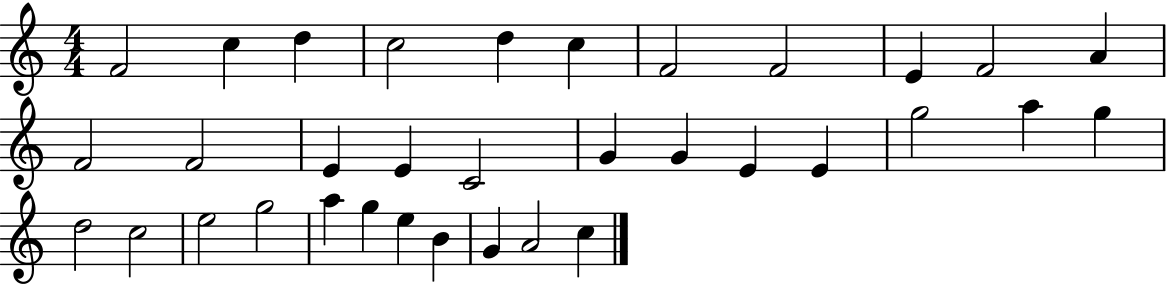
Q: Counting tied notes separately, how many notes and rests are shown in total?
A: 34